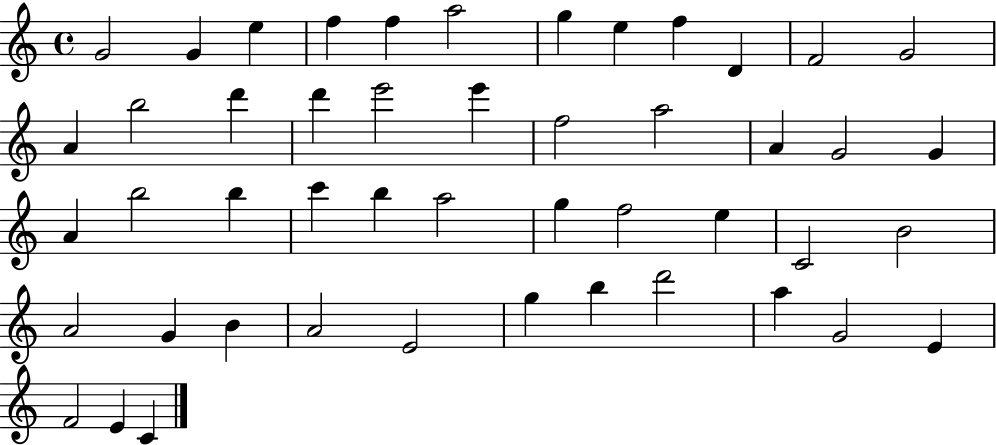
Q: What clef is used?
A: treble